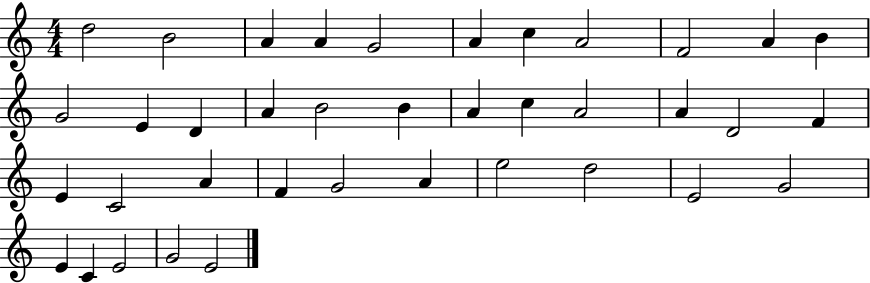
{
  \clef treble
  \numericTimeSignature
  \time 4/4
  \key c \major
  d''2 b'2 | a'4 a'4 g'2 | a'4 c''4 a'2 | f'2 a'4 b'4 | \break g'2 e'4 d'4 | a'4 b'2 b'4 | a'4 c''4 a'2 | a'4 d'2 f'4 | \break e'4 c'2 a'4 | f'4 g'2 a'4 | e''2 d''2 | e'2 g'2 | \break e'4 c'4 e'2 | g'2 e'2 | \bar "|."
}